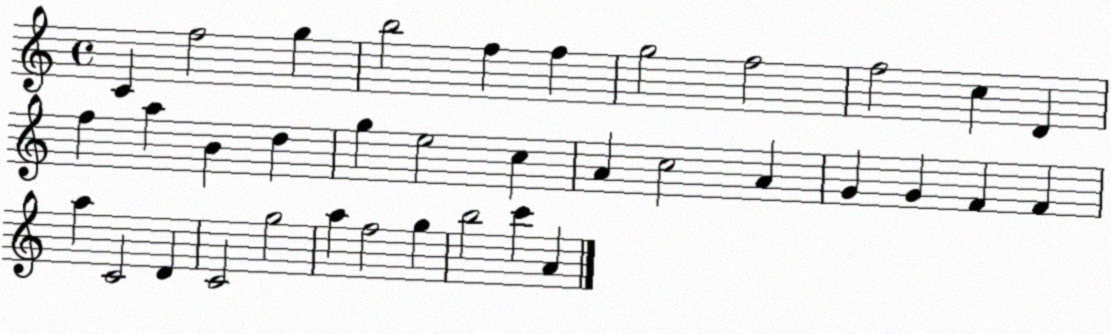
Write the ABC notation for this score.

X:1
T:
M:C
L:1/8
K:C
C2 f4 g2 | b4 f2 f2 | g4 f4 | f4 c2 D2 |
f2 a2 B2 d2 | g2 e4 c2 | A2 c4 A2 | G2 G2 F2 F2 |
a2 C4 D2 | C4 g4 | a2 f4 g2 | b4 c'2 A2 |]